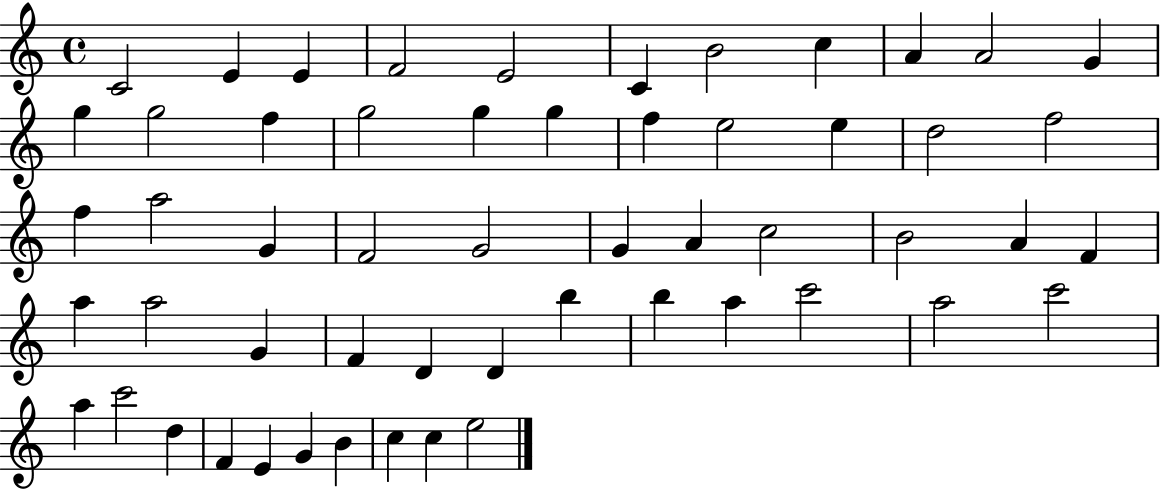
{
  \clef treble
  \time 4/4
  \defaultTimeSignature
  \key c \major
  c'2 e'4 e'4 | f'2 e'2 | c'4 b'2 c''4 | a'4 a'2 g'4 | \break g''4 g''2 f''4 | g''2 g''4 g''4 | f''4 e''2 e''4 | d''2 f''2 | \break f''4 a''2 g'4 | f'2 g'2 | g'4 a'4 c''2 | b'2 a'4 f'4 | \break a''4 a''2 g'4 | f'4 d'4 d'4 b''4 | b''4 a''4 c'''2 | a''2 c'''2 | \break a''4 c'''2 d''4 | f'4 e'4 g'4 b'4 | c''4 c''4 e''2 | \bar "|."
}